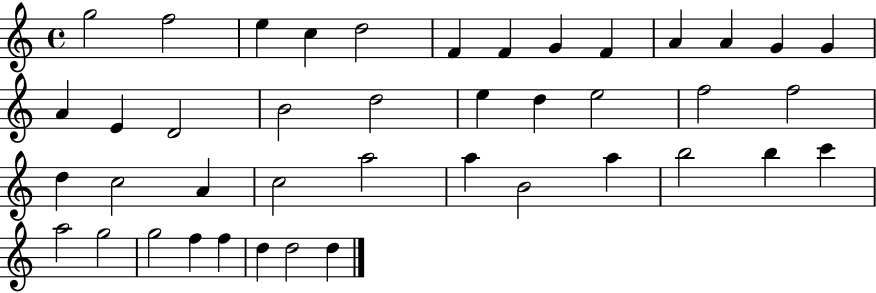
G5/h F5/h E5/q C5/q D5/h F4/q F4/q G4/q F4/q A4/q A4/q G4/q G4/q A4/q E4/q D4/h B4/h D5/h E5/q D5/q E5/h F5/h F5/h D5/q C5/h A4/q C5/h A5/h A5/q B4/h A5/q B5/h B5/q C6/q A5/h G5/h G5/h F5/q F5/q D5/q D5/h D5/q